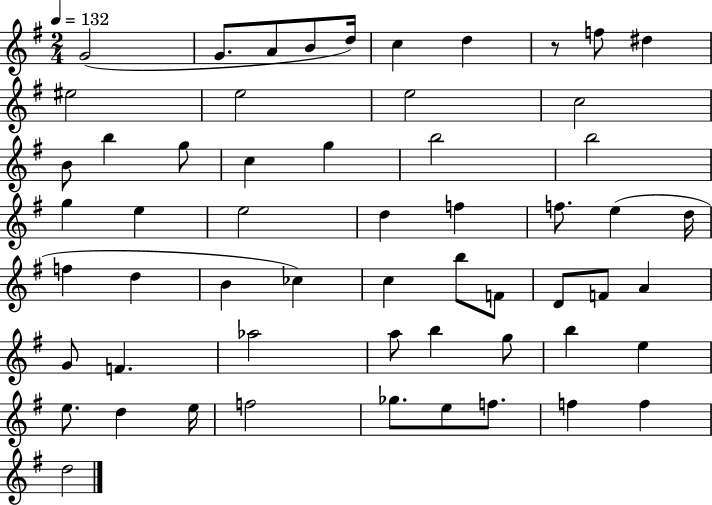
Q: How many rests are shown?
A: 1